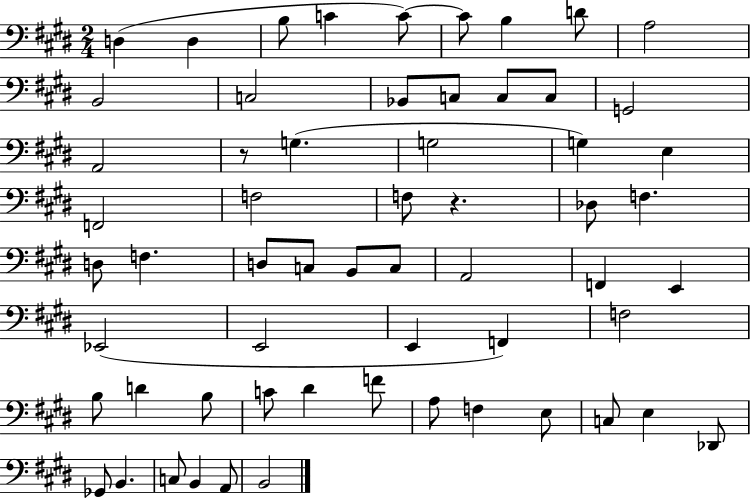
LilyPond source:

{
  \clef bass
  \numericTimeSignature
  \time 2/4
  \key e \major
  d4( d4 | b8 c'4 c'8~) | c'8 b4 d'8 | a2 | \break b,2 | c2 | bes,8 c8 c8 c8 | g,2 | \break a,2 | r8 g4.( | g2 | g4) e4 | \break f,2 | f2 | f8 r4. | des8 f4. | \break d8 f4. | d8 c8 b,8 c8 | a,2 | f,4 e,4 | \break ees,2( | e,2 | e,4 f,4) | f2 | \break b8 d'4 b8 | c'8 dis'4 f'8 | a8 f4 e8 | c8 e4 des,8 | \break ges,8 b,4. | c8 b,4 a,8 | b,2 | \bar "|."
}